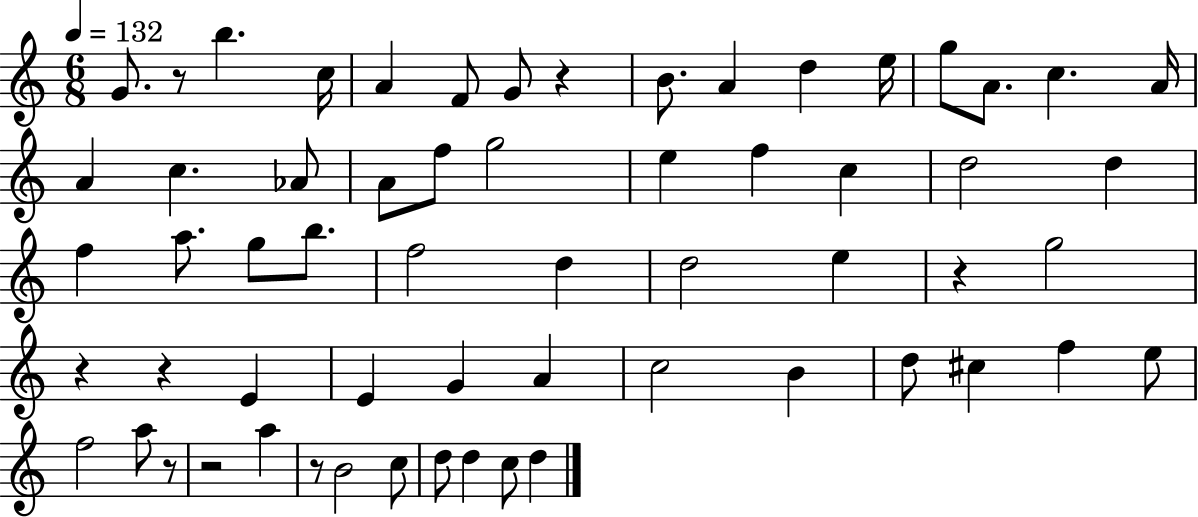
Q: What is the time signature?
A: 6/8